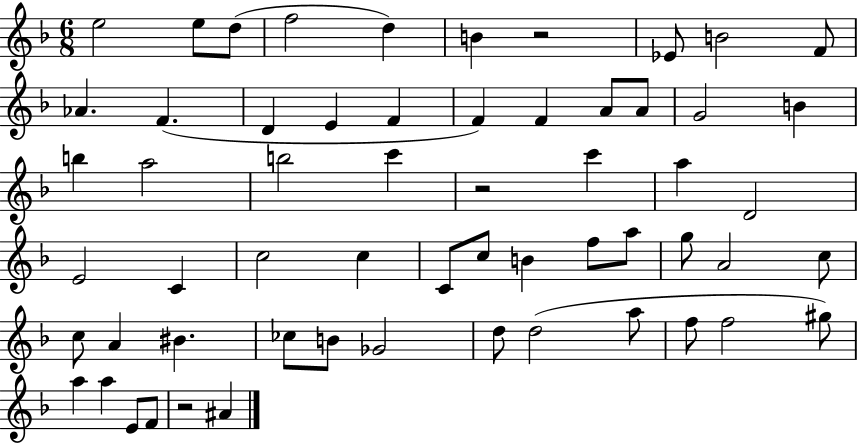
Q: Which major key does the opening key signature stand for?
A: F major